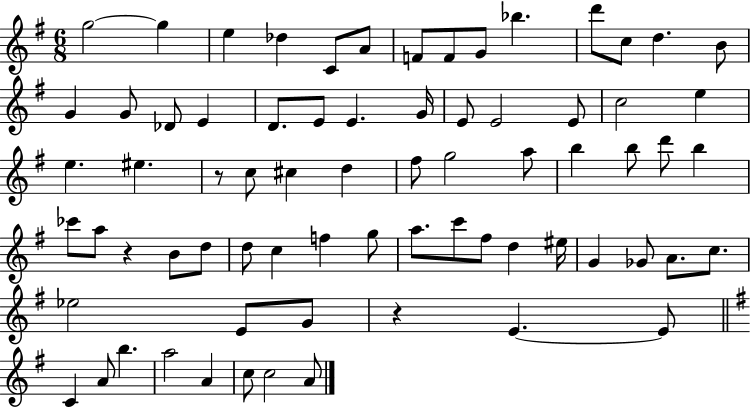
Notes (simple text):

G5/h G5/q E5/q Db5/q C4/e A4/e F4/e F4/e G4/e Bb5/q. D6/e C5/e D5/q. B4/e G4/q G4/e Db4/e E4/q D4/e. E4/e E4/q. G4/s E4/e E4/h E4/e C5/h E5/q E5/q. E#5/q. R/e C5/e C#5/q D5/q F#5/e G5/h A5/e B5/q B5/e D6/e B5/q Cb6/e A5/e R/q B4/e D5/e D5/e C5/q F5/q G5/e A5/e. C6/e F#5/e D5/q E#5/s G4/q Gb4/e A4/e. C5/e. Eb5/h E4/e G4/e R/q E4/q. E4/e C4/q A4/e B5/q. A5/h A4/q C5/e C5/h A4/e